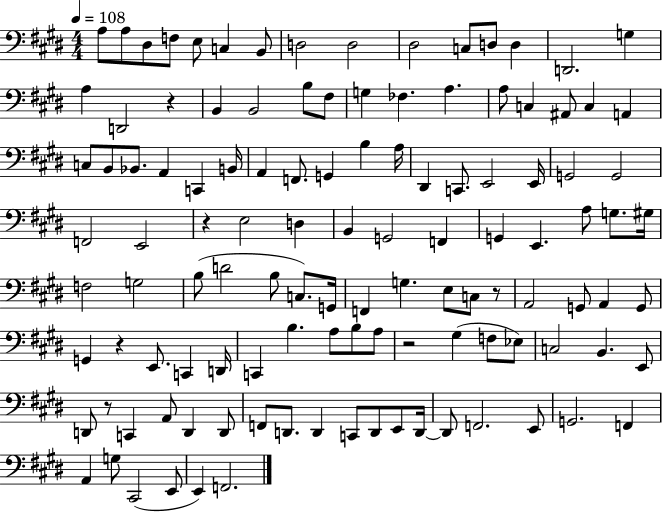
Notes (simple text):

A3/e A3/e D#3/e F3/e E3/e C3/q B2/e D3/h D3/h D#3/h C3/e D3/e D3/q D2/h. G3/q A3/q D2/h R/q B2/q B2/h B3/e F#3/e G3/q Fb3/q. A3/q. A3/e C3/q A#2/e C3/q A2/q C3/e B2/e Bb2/e. A2/q C2/q B2/s A2/q F2/e. G2/q B3/q A3/s D#2/q C2/e. E2/h E2/s G2/h G2/h F2/h E2/h R/q E3/h D3/q B2/q G2/h F2/q G2/q E2/q. A3/e G3/e. G#3/s F3/h G3/h B3/e D4/h B3/e C3/e. G2/s F2/q G3/q. E3/e C3/e R/e A2/h G2/e A2/q G2/e G2/q R/q E2/e. C2/q D2/s C2/q B3/q. A3/e B3/e A3/e R/h G#3/q F3/e Eb3/e C3/h B2/q. E2/e D2/e R/e C2/q A2/e D2/q D2/e F2/e D2/e. D2/q C2/e D2/e E2/e D2/s D2/e F2/h. E2/e G2/h. F2/q A2/q G3/e C#2/h E2/e E2/q F2/h.